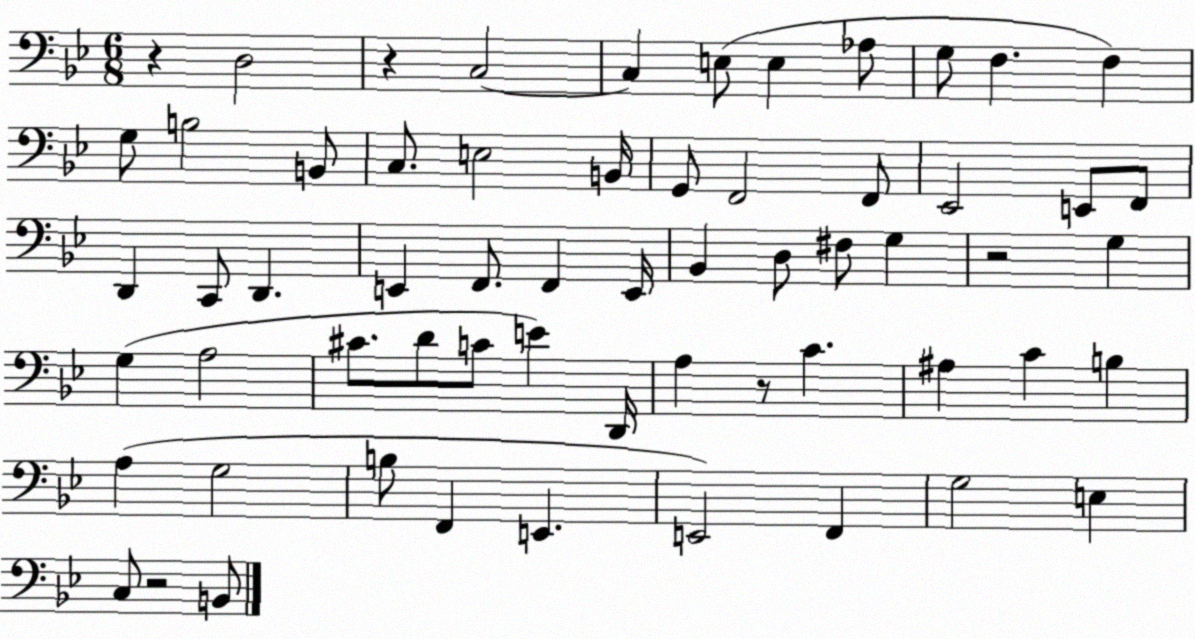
X:1
T:
M:6/8
L:1/8
K:Bb clef=bass
z2 D,4 | z2 C,4- | C,2 (=E, =E,2 _A, | G, F,3 F,2) |
G, =B,4 =B,, | C,3/2 =E,4 =B,,/2 | G,, F,,4 F,, | E,,4 =E,, F,, |
D,,2 C,, D,,3 | =E,,2 F,,3/2 F,,2 =E,,/2 | B,,2 D, ^F, G,2 | z4 G,2 |
(G,2 A,4 | ^C3/2 D =C =E2) D,,/2 | A,2 z C3 | ^A,2 C2 =B,2 |
(A,2 G,4 | =B, F,,2 =E,,3 | =E,,4) F,,2 | G,4 =E,2 |
C, z4 =B,, |]